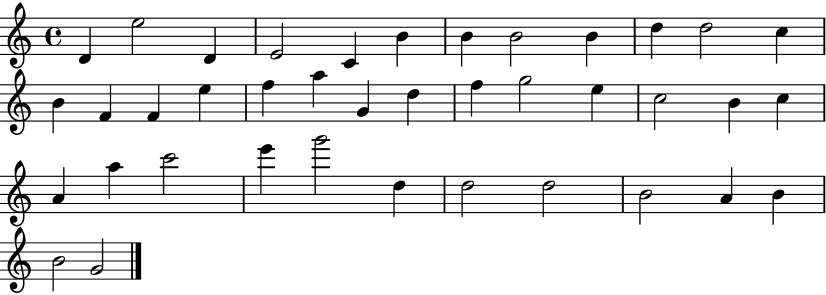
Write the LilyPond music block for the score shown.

{
  \clef treble
  \time 4/4
  \defaultTimeSignature
  \key c \major
  d'4 e''2 d'4 | e'2 c'4 b'4 | b'4 b'2 b'4 | d''4 d''2 c''4 | \break b'4 f'4 f'4 e''4 | f''4 a''4 g'4 d''4 | f''4 g''2 e''4 | c''2 b'4 c''4 | \break a'4 a''4 c'''2 | e'''4 g'''2 d''4 | d''2 d''2 | b'2 a'4 b'4 | \break b'2 g'2 | \bar "|."
}